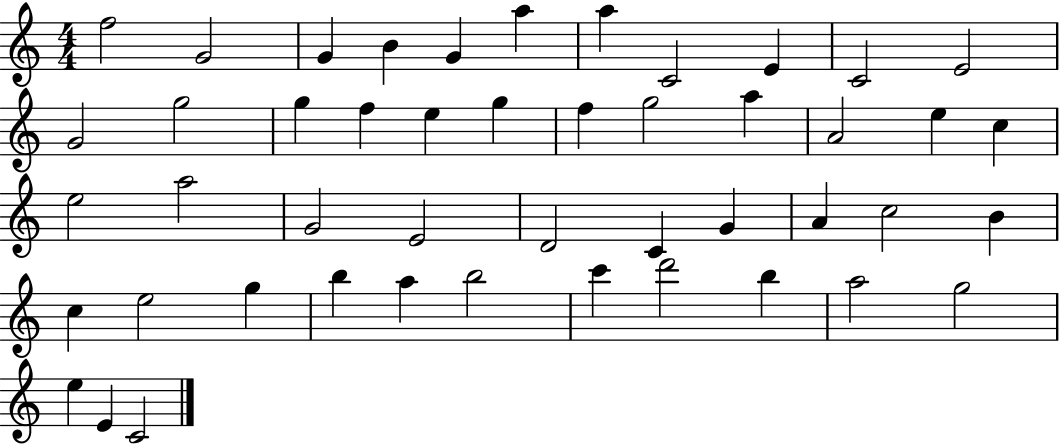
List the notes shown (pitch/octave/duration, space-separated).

F5/h G4/h G4/q B4/q G4/q A5/q A5/q C4/h E4/q C4/h E4/h G4/h G5/h G5/q F5/q E5/q G5/q F5/q G5/h A5/q A4/h E5/q C5/q E5/h A5/h G4/h E4/h D4/h C4/q G4/q A4/q C5/h B4/q C5/q E5/h G5/q B5/q A5/q B5/h C6/q D6/h B5/q A5/h G5/h E5/q E4/q C4/h